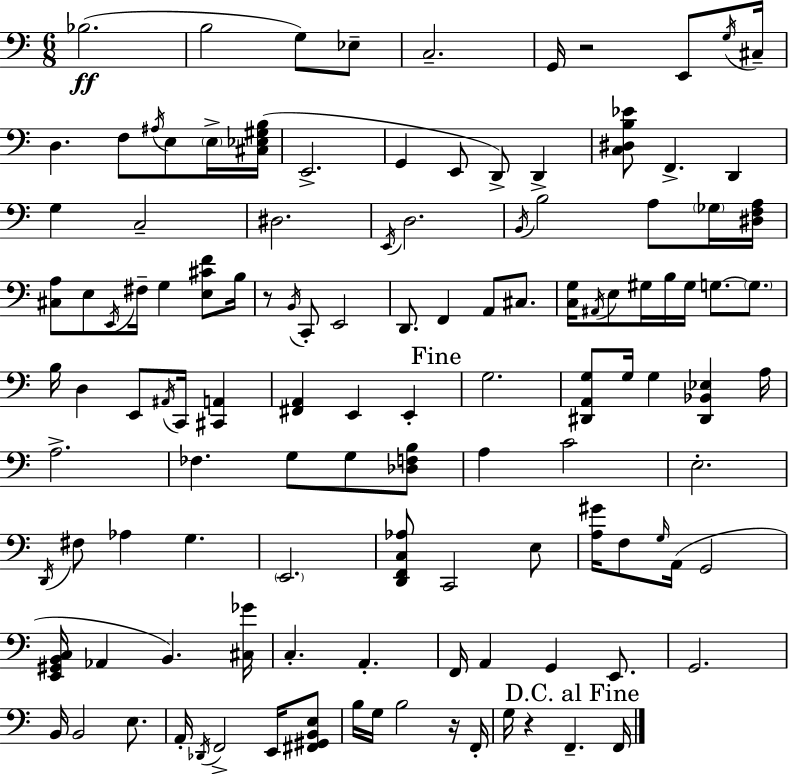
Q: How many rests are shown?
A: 4